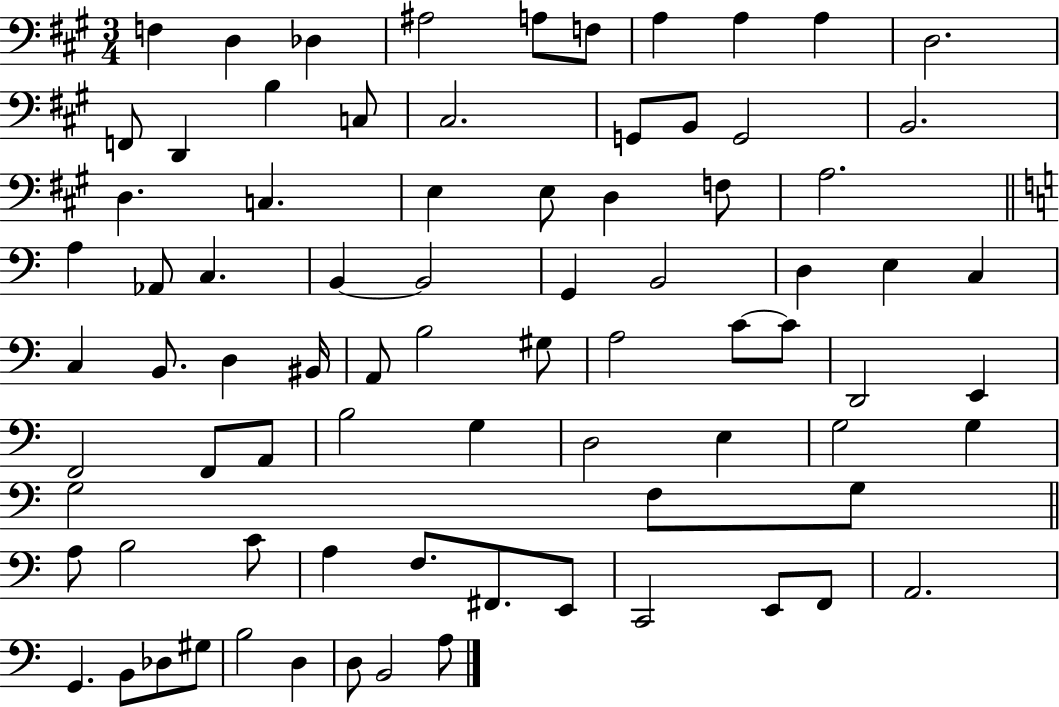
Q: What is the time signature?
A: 3/4